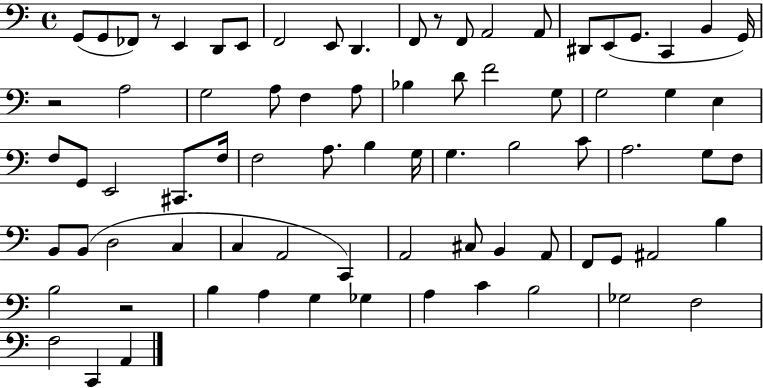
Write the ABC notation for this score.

X:1
T:
M:C
L:1/8
K:C clef=bass
(G,, G,, _F,,) z E,,2 D,, E,, | F,,4 E,, D,,3 | F,, z F,, A,,4 A,, | ^D,, (E,, G,,3/2 C,,2 B,,2 G,,/2) |
z4 A,4 | G,4 A, F,2 A, | _B,2 D F4 G, | G,4 G,2 E,2 |
F, G,, E,,4 ^C,,3/2 F,/2 | F,4 A,3/2 B,2 G,/2 | G,3 B,4 C | A,6 G, F, |
B,, (B,, D,4 C,2 | C,2 A,,4 C,,2) | A,,4 ^C, B,,2 A,, | F,, G,, ^A,,4 B,2 |
B,4 z4 | B,2 A,2 G,2 _G,2 | A,2 C2 B,4 | _G,4 F,4 |
F,4 C,,2 A,,2 |]